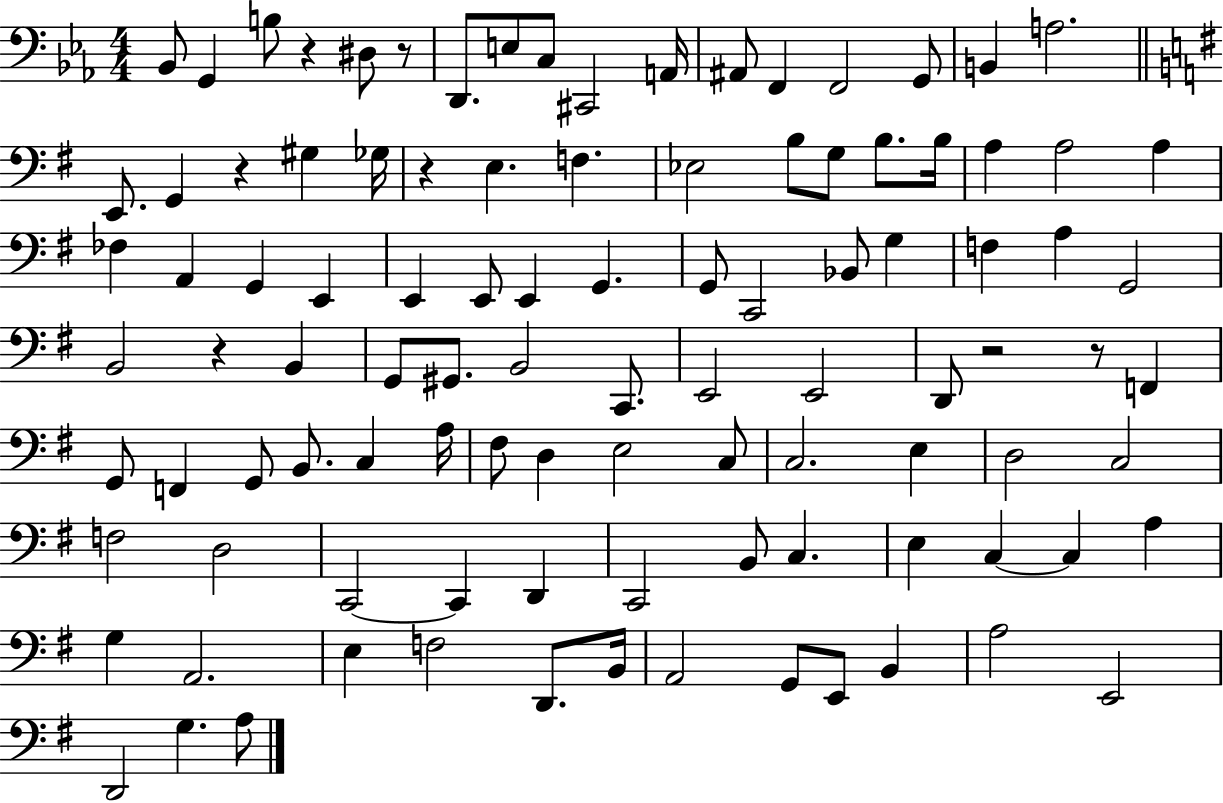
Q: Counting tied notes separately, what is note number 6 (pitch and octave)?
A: E3